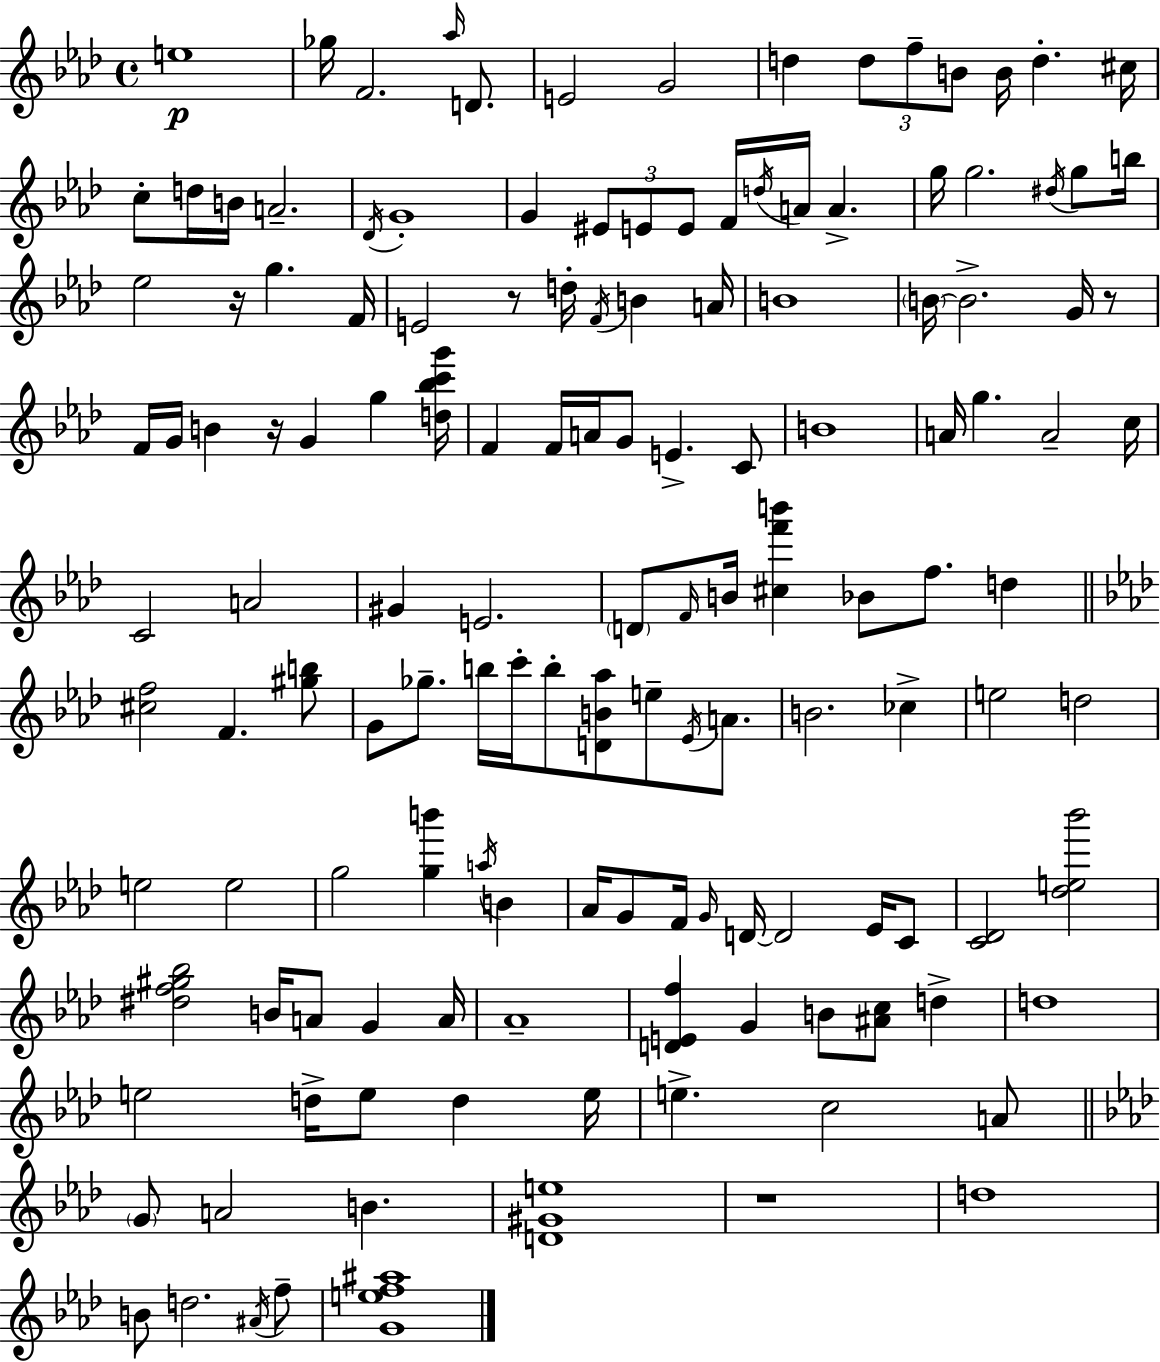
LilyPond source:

{
  \clef treble
  \time 4/4
  \defaultTimeSignature
  \key f \minor
  e''1\p | ges''16 f'2. \grace { aes''16 } d'8. | e'2 g'2 | d''4 \tuplet 3/2 { d''8 f''8-- b'8 } b'16 d''4.-. cis''16 | \break c''8-. d''16 b'16 a'2.-- | \acciaccatura { des'16 } g'1-. | g'4 \tuplet 3/2 { eis'8 e'8 e'8 } f'16 \acciaccatura { d''16 } a'16 a'4.-> | g''16 g''2. \acciaccatura { dis''16 } g''8 b''16 | \break ees''2 r16 g''4. f'16 | e'2 r8 d''16-. \acciaccatura { f'16 } b'4 a'16 | b'1 | \parenthesize b'16~ b'2.-> g'16 r8 | \break f'16 g'16 b'4 r16 g'4 g''4 <d'' bes'' c''' g'''>16 | f'4 f'16 a'16 g'8 e'4.-> c'8 | b'1 | a'16 g''4. a'2-- c''16 | \break c'2 a'2 | gis'4 e'2. | \parenthesize d'8 \grace { f'16 } b'16 <cis'' f''' b'''>4 bes'8 f''8. d''4 | \bar "||" \break \key f \minor <cis'' f''>2 f'4. <gis'' b''>8 | g'8 ges''8.-- b''16 c'''16-. b''8-. <d' b' aes''>8 e''8-- \acciaccatura { ees'16 } a'8. | b'2. ces''4-> | e''2 d''2 | \break e''2 e''2 | g''2 <g'' b'''>4 \acciaccatura { a''16 } b'4 | aes'16 g'8 f'16 \grace { g'16 } d'16~ d'2 ees'16 c'8 | <c' des'>2 <des'' e'' bes'''>2 | \break <dis'' f'' gis'' bes''>2 b'16 a'8 g'4 a'16 | aes'1-- | <d' e' f''>4 g'4 b'8 <ais' c''>8 d''4-> | d''1 | \break e''2 d''16-> e''8 d''4 e''16 | e''4.-> c''2 a'8 | \bar "||" \break \key aes \major \parenthesize g'8 a'2 b'4. | <d' gis' e''>1 | r1 | d''1 | \break b'8 d''2. \acciaccatura { ais'16 } f''8-- | <g' e'' f'' ais''>1 | \bar "|."
}